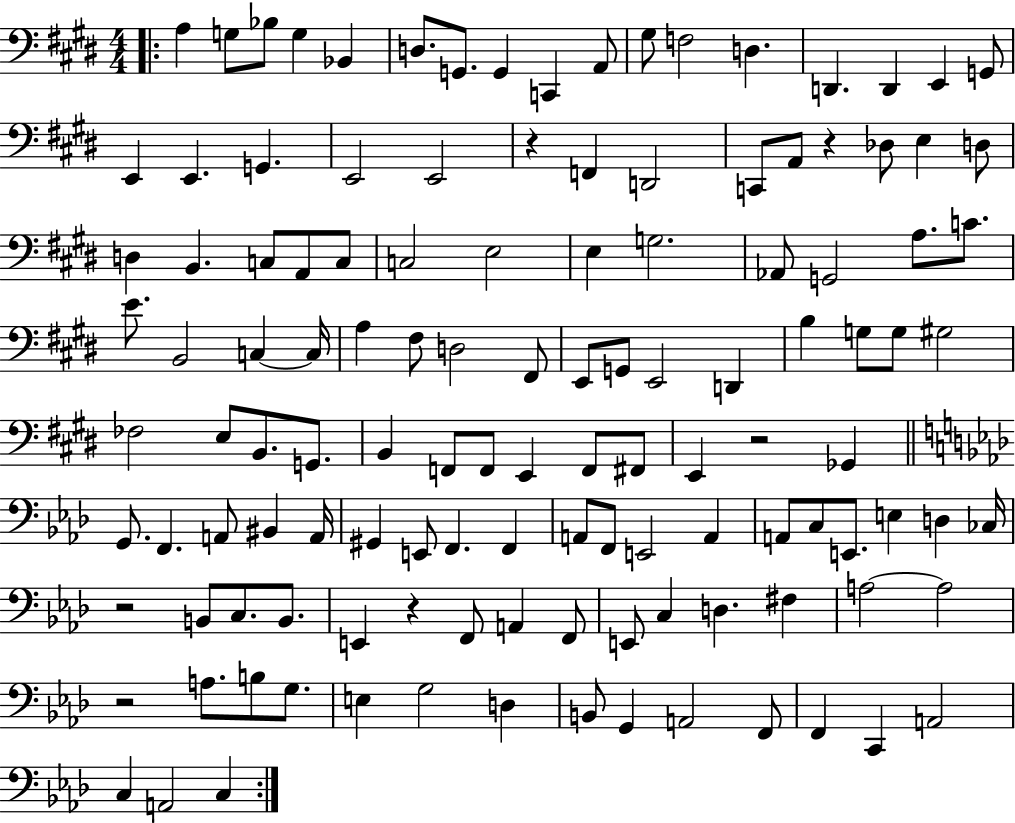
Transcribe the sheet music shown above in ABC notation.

X:1
T:
M:4/4
L:1/8
K:E clef=bass
|: A,2 =G, _B, =G,2 _B,,2 | =D,3/2 =G,,3/2 =G,,2 =C,,2 A,, | G, =F,4 =D,3 | =D,,3 =D,,2 E,,2 =G,, |
E,,2 E,,3 =G,,3 | E,,4 E,,4 | z2 =F,,2 =D,,4 | =C,, A,, z2 _D, E,2 =D, |
=D,2 B,,3 =C, A,, =C, | =C,4 E,4 | E,2 =G,6 | _A,, =G,,4 =A,3/2 =C3/2 |
E3/2 B,,4 =C,2- =C,/2 | A,2 F, =D,4 F,, | E,, =G,, E,,4 =D,,2 | B,2 =G, =G, ^G,4 |
_F,4 E, B,,3/2 =G,,3/2 | B,,2 =F,, =F,, E,,2 =F,, ^F,, | E,,2 z4 _G,,2 ||
K:Fm clef=bass
G,,3/2 F,,3 =A,, ^B,,2 =A,,/2 | ^G,,2 =E,, F,,3 F,,2 | =A,, F,, =E,,4 =A,,2 | =A,, C, =E,,3/2 =E,2 =D,2 _C,/2 |
z4 =B,, C,3/2 =B,,3/2 | =E,,2 z2 F,, =A,,2 F,, | =E,, C,2 =D,3 ^F,2 | =A,4- =A,4 |
z4 =A,3/2 =B, G,3/2 | =E,2 G,4 =D,2 | =B,, G,,2 =A,,4 F,, | F,,2 C,,2 =A,,4 |
C,2 =A,,4 C,2 :|